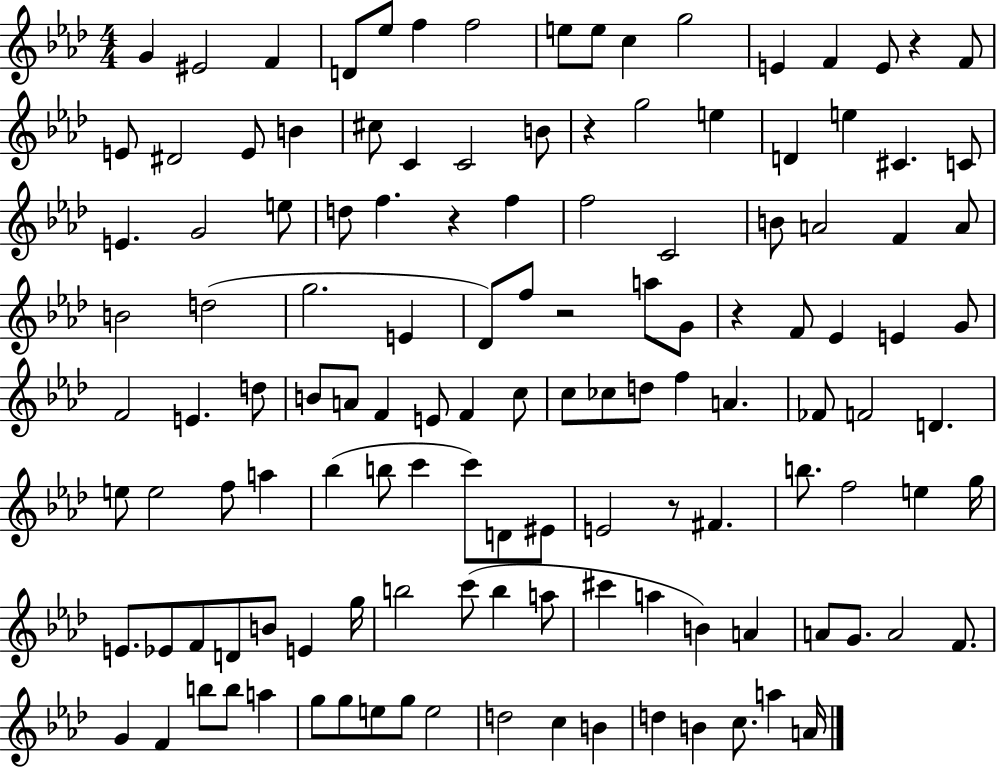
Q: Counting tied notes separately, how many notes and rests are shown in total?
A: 129